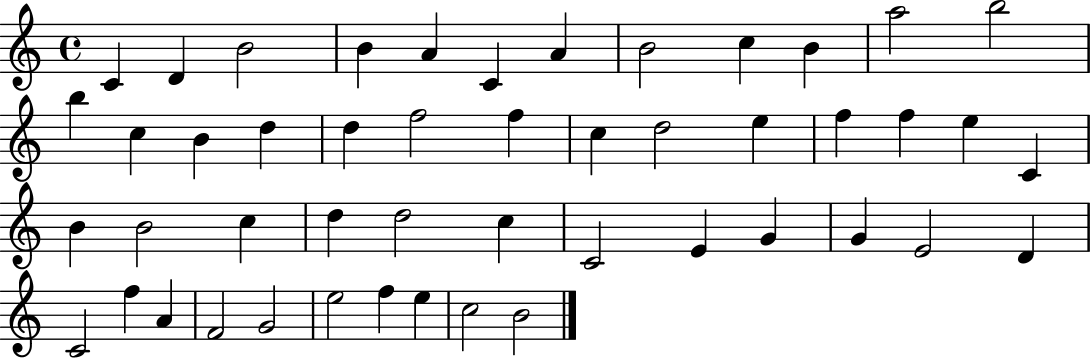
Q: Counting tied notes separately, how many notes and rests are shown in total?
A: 48